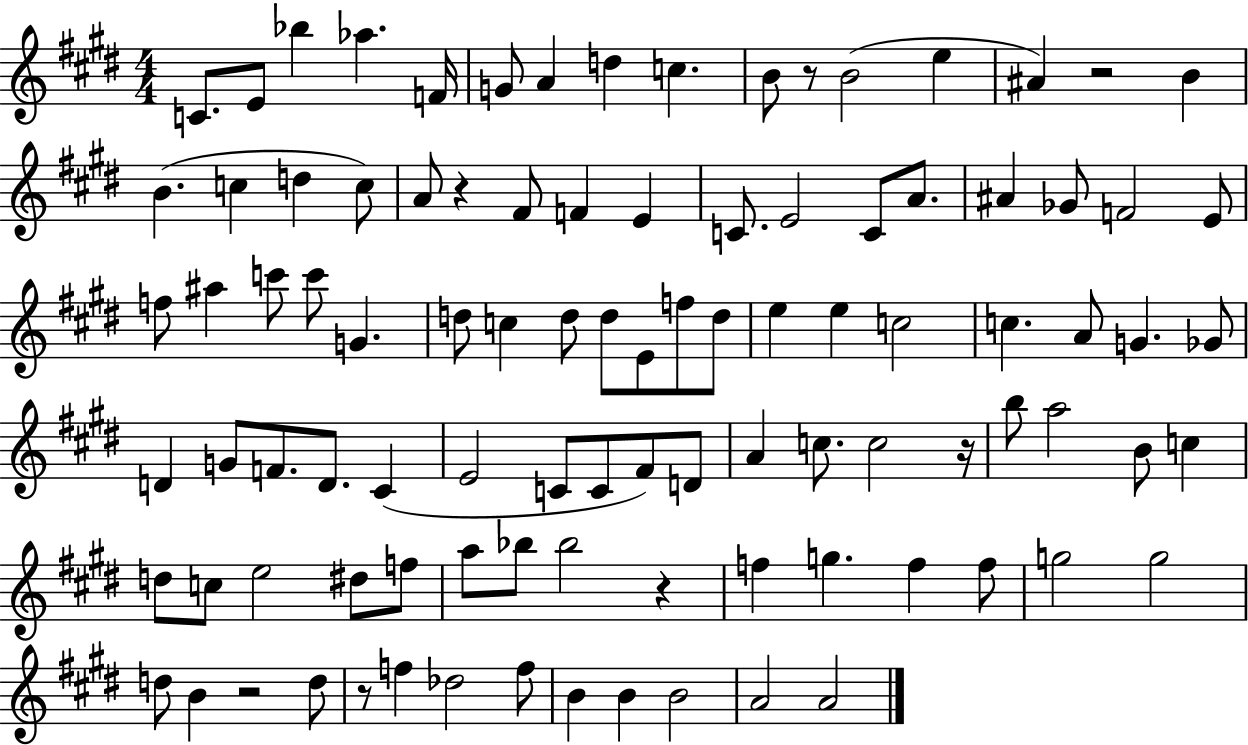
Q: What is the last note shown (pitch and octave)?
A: A4